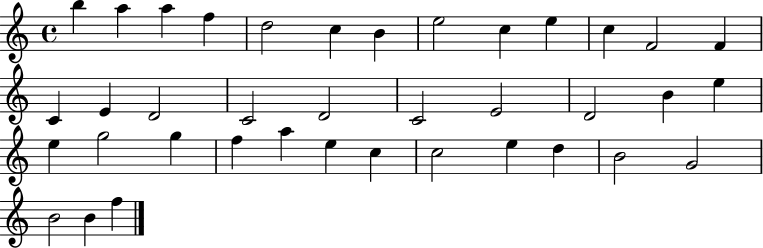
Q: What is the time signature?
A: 4/4